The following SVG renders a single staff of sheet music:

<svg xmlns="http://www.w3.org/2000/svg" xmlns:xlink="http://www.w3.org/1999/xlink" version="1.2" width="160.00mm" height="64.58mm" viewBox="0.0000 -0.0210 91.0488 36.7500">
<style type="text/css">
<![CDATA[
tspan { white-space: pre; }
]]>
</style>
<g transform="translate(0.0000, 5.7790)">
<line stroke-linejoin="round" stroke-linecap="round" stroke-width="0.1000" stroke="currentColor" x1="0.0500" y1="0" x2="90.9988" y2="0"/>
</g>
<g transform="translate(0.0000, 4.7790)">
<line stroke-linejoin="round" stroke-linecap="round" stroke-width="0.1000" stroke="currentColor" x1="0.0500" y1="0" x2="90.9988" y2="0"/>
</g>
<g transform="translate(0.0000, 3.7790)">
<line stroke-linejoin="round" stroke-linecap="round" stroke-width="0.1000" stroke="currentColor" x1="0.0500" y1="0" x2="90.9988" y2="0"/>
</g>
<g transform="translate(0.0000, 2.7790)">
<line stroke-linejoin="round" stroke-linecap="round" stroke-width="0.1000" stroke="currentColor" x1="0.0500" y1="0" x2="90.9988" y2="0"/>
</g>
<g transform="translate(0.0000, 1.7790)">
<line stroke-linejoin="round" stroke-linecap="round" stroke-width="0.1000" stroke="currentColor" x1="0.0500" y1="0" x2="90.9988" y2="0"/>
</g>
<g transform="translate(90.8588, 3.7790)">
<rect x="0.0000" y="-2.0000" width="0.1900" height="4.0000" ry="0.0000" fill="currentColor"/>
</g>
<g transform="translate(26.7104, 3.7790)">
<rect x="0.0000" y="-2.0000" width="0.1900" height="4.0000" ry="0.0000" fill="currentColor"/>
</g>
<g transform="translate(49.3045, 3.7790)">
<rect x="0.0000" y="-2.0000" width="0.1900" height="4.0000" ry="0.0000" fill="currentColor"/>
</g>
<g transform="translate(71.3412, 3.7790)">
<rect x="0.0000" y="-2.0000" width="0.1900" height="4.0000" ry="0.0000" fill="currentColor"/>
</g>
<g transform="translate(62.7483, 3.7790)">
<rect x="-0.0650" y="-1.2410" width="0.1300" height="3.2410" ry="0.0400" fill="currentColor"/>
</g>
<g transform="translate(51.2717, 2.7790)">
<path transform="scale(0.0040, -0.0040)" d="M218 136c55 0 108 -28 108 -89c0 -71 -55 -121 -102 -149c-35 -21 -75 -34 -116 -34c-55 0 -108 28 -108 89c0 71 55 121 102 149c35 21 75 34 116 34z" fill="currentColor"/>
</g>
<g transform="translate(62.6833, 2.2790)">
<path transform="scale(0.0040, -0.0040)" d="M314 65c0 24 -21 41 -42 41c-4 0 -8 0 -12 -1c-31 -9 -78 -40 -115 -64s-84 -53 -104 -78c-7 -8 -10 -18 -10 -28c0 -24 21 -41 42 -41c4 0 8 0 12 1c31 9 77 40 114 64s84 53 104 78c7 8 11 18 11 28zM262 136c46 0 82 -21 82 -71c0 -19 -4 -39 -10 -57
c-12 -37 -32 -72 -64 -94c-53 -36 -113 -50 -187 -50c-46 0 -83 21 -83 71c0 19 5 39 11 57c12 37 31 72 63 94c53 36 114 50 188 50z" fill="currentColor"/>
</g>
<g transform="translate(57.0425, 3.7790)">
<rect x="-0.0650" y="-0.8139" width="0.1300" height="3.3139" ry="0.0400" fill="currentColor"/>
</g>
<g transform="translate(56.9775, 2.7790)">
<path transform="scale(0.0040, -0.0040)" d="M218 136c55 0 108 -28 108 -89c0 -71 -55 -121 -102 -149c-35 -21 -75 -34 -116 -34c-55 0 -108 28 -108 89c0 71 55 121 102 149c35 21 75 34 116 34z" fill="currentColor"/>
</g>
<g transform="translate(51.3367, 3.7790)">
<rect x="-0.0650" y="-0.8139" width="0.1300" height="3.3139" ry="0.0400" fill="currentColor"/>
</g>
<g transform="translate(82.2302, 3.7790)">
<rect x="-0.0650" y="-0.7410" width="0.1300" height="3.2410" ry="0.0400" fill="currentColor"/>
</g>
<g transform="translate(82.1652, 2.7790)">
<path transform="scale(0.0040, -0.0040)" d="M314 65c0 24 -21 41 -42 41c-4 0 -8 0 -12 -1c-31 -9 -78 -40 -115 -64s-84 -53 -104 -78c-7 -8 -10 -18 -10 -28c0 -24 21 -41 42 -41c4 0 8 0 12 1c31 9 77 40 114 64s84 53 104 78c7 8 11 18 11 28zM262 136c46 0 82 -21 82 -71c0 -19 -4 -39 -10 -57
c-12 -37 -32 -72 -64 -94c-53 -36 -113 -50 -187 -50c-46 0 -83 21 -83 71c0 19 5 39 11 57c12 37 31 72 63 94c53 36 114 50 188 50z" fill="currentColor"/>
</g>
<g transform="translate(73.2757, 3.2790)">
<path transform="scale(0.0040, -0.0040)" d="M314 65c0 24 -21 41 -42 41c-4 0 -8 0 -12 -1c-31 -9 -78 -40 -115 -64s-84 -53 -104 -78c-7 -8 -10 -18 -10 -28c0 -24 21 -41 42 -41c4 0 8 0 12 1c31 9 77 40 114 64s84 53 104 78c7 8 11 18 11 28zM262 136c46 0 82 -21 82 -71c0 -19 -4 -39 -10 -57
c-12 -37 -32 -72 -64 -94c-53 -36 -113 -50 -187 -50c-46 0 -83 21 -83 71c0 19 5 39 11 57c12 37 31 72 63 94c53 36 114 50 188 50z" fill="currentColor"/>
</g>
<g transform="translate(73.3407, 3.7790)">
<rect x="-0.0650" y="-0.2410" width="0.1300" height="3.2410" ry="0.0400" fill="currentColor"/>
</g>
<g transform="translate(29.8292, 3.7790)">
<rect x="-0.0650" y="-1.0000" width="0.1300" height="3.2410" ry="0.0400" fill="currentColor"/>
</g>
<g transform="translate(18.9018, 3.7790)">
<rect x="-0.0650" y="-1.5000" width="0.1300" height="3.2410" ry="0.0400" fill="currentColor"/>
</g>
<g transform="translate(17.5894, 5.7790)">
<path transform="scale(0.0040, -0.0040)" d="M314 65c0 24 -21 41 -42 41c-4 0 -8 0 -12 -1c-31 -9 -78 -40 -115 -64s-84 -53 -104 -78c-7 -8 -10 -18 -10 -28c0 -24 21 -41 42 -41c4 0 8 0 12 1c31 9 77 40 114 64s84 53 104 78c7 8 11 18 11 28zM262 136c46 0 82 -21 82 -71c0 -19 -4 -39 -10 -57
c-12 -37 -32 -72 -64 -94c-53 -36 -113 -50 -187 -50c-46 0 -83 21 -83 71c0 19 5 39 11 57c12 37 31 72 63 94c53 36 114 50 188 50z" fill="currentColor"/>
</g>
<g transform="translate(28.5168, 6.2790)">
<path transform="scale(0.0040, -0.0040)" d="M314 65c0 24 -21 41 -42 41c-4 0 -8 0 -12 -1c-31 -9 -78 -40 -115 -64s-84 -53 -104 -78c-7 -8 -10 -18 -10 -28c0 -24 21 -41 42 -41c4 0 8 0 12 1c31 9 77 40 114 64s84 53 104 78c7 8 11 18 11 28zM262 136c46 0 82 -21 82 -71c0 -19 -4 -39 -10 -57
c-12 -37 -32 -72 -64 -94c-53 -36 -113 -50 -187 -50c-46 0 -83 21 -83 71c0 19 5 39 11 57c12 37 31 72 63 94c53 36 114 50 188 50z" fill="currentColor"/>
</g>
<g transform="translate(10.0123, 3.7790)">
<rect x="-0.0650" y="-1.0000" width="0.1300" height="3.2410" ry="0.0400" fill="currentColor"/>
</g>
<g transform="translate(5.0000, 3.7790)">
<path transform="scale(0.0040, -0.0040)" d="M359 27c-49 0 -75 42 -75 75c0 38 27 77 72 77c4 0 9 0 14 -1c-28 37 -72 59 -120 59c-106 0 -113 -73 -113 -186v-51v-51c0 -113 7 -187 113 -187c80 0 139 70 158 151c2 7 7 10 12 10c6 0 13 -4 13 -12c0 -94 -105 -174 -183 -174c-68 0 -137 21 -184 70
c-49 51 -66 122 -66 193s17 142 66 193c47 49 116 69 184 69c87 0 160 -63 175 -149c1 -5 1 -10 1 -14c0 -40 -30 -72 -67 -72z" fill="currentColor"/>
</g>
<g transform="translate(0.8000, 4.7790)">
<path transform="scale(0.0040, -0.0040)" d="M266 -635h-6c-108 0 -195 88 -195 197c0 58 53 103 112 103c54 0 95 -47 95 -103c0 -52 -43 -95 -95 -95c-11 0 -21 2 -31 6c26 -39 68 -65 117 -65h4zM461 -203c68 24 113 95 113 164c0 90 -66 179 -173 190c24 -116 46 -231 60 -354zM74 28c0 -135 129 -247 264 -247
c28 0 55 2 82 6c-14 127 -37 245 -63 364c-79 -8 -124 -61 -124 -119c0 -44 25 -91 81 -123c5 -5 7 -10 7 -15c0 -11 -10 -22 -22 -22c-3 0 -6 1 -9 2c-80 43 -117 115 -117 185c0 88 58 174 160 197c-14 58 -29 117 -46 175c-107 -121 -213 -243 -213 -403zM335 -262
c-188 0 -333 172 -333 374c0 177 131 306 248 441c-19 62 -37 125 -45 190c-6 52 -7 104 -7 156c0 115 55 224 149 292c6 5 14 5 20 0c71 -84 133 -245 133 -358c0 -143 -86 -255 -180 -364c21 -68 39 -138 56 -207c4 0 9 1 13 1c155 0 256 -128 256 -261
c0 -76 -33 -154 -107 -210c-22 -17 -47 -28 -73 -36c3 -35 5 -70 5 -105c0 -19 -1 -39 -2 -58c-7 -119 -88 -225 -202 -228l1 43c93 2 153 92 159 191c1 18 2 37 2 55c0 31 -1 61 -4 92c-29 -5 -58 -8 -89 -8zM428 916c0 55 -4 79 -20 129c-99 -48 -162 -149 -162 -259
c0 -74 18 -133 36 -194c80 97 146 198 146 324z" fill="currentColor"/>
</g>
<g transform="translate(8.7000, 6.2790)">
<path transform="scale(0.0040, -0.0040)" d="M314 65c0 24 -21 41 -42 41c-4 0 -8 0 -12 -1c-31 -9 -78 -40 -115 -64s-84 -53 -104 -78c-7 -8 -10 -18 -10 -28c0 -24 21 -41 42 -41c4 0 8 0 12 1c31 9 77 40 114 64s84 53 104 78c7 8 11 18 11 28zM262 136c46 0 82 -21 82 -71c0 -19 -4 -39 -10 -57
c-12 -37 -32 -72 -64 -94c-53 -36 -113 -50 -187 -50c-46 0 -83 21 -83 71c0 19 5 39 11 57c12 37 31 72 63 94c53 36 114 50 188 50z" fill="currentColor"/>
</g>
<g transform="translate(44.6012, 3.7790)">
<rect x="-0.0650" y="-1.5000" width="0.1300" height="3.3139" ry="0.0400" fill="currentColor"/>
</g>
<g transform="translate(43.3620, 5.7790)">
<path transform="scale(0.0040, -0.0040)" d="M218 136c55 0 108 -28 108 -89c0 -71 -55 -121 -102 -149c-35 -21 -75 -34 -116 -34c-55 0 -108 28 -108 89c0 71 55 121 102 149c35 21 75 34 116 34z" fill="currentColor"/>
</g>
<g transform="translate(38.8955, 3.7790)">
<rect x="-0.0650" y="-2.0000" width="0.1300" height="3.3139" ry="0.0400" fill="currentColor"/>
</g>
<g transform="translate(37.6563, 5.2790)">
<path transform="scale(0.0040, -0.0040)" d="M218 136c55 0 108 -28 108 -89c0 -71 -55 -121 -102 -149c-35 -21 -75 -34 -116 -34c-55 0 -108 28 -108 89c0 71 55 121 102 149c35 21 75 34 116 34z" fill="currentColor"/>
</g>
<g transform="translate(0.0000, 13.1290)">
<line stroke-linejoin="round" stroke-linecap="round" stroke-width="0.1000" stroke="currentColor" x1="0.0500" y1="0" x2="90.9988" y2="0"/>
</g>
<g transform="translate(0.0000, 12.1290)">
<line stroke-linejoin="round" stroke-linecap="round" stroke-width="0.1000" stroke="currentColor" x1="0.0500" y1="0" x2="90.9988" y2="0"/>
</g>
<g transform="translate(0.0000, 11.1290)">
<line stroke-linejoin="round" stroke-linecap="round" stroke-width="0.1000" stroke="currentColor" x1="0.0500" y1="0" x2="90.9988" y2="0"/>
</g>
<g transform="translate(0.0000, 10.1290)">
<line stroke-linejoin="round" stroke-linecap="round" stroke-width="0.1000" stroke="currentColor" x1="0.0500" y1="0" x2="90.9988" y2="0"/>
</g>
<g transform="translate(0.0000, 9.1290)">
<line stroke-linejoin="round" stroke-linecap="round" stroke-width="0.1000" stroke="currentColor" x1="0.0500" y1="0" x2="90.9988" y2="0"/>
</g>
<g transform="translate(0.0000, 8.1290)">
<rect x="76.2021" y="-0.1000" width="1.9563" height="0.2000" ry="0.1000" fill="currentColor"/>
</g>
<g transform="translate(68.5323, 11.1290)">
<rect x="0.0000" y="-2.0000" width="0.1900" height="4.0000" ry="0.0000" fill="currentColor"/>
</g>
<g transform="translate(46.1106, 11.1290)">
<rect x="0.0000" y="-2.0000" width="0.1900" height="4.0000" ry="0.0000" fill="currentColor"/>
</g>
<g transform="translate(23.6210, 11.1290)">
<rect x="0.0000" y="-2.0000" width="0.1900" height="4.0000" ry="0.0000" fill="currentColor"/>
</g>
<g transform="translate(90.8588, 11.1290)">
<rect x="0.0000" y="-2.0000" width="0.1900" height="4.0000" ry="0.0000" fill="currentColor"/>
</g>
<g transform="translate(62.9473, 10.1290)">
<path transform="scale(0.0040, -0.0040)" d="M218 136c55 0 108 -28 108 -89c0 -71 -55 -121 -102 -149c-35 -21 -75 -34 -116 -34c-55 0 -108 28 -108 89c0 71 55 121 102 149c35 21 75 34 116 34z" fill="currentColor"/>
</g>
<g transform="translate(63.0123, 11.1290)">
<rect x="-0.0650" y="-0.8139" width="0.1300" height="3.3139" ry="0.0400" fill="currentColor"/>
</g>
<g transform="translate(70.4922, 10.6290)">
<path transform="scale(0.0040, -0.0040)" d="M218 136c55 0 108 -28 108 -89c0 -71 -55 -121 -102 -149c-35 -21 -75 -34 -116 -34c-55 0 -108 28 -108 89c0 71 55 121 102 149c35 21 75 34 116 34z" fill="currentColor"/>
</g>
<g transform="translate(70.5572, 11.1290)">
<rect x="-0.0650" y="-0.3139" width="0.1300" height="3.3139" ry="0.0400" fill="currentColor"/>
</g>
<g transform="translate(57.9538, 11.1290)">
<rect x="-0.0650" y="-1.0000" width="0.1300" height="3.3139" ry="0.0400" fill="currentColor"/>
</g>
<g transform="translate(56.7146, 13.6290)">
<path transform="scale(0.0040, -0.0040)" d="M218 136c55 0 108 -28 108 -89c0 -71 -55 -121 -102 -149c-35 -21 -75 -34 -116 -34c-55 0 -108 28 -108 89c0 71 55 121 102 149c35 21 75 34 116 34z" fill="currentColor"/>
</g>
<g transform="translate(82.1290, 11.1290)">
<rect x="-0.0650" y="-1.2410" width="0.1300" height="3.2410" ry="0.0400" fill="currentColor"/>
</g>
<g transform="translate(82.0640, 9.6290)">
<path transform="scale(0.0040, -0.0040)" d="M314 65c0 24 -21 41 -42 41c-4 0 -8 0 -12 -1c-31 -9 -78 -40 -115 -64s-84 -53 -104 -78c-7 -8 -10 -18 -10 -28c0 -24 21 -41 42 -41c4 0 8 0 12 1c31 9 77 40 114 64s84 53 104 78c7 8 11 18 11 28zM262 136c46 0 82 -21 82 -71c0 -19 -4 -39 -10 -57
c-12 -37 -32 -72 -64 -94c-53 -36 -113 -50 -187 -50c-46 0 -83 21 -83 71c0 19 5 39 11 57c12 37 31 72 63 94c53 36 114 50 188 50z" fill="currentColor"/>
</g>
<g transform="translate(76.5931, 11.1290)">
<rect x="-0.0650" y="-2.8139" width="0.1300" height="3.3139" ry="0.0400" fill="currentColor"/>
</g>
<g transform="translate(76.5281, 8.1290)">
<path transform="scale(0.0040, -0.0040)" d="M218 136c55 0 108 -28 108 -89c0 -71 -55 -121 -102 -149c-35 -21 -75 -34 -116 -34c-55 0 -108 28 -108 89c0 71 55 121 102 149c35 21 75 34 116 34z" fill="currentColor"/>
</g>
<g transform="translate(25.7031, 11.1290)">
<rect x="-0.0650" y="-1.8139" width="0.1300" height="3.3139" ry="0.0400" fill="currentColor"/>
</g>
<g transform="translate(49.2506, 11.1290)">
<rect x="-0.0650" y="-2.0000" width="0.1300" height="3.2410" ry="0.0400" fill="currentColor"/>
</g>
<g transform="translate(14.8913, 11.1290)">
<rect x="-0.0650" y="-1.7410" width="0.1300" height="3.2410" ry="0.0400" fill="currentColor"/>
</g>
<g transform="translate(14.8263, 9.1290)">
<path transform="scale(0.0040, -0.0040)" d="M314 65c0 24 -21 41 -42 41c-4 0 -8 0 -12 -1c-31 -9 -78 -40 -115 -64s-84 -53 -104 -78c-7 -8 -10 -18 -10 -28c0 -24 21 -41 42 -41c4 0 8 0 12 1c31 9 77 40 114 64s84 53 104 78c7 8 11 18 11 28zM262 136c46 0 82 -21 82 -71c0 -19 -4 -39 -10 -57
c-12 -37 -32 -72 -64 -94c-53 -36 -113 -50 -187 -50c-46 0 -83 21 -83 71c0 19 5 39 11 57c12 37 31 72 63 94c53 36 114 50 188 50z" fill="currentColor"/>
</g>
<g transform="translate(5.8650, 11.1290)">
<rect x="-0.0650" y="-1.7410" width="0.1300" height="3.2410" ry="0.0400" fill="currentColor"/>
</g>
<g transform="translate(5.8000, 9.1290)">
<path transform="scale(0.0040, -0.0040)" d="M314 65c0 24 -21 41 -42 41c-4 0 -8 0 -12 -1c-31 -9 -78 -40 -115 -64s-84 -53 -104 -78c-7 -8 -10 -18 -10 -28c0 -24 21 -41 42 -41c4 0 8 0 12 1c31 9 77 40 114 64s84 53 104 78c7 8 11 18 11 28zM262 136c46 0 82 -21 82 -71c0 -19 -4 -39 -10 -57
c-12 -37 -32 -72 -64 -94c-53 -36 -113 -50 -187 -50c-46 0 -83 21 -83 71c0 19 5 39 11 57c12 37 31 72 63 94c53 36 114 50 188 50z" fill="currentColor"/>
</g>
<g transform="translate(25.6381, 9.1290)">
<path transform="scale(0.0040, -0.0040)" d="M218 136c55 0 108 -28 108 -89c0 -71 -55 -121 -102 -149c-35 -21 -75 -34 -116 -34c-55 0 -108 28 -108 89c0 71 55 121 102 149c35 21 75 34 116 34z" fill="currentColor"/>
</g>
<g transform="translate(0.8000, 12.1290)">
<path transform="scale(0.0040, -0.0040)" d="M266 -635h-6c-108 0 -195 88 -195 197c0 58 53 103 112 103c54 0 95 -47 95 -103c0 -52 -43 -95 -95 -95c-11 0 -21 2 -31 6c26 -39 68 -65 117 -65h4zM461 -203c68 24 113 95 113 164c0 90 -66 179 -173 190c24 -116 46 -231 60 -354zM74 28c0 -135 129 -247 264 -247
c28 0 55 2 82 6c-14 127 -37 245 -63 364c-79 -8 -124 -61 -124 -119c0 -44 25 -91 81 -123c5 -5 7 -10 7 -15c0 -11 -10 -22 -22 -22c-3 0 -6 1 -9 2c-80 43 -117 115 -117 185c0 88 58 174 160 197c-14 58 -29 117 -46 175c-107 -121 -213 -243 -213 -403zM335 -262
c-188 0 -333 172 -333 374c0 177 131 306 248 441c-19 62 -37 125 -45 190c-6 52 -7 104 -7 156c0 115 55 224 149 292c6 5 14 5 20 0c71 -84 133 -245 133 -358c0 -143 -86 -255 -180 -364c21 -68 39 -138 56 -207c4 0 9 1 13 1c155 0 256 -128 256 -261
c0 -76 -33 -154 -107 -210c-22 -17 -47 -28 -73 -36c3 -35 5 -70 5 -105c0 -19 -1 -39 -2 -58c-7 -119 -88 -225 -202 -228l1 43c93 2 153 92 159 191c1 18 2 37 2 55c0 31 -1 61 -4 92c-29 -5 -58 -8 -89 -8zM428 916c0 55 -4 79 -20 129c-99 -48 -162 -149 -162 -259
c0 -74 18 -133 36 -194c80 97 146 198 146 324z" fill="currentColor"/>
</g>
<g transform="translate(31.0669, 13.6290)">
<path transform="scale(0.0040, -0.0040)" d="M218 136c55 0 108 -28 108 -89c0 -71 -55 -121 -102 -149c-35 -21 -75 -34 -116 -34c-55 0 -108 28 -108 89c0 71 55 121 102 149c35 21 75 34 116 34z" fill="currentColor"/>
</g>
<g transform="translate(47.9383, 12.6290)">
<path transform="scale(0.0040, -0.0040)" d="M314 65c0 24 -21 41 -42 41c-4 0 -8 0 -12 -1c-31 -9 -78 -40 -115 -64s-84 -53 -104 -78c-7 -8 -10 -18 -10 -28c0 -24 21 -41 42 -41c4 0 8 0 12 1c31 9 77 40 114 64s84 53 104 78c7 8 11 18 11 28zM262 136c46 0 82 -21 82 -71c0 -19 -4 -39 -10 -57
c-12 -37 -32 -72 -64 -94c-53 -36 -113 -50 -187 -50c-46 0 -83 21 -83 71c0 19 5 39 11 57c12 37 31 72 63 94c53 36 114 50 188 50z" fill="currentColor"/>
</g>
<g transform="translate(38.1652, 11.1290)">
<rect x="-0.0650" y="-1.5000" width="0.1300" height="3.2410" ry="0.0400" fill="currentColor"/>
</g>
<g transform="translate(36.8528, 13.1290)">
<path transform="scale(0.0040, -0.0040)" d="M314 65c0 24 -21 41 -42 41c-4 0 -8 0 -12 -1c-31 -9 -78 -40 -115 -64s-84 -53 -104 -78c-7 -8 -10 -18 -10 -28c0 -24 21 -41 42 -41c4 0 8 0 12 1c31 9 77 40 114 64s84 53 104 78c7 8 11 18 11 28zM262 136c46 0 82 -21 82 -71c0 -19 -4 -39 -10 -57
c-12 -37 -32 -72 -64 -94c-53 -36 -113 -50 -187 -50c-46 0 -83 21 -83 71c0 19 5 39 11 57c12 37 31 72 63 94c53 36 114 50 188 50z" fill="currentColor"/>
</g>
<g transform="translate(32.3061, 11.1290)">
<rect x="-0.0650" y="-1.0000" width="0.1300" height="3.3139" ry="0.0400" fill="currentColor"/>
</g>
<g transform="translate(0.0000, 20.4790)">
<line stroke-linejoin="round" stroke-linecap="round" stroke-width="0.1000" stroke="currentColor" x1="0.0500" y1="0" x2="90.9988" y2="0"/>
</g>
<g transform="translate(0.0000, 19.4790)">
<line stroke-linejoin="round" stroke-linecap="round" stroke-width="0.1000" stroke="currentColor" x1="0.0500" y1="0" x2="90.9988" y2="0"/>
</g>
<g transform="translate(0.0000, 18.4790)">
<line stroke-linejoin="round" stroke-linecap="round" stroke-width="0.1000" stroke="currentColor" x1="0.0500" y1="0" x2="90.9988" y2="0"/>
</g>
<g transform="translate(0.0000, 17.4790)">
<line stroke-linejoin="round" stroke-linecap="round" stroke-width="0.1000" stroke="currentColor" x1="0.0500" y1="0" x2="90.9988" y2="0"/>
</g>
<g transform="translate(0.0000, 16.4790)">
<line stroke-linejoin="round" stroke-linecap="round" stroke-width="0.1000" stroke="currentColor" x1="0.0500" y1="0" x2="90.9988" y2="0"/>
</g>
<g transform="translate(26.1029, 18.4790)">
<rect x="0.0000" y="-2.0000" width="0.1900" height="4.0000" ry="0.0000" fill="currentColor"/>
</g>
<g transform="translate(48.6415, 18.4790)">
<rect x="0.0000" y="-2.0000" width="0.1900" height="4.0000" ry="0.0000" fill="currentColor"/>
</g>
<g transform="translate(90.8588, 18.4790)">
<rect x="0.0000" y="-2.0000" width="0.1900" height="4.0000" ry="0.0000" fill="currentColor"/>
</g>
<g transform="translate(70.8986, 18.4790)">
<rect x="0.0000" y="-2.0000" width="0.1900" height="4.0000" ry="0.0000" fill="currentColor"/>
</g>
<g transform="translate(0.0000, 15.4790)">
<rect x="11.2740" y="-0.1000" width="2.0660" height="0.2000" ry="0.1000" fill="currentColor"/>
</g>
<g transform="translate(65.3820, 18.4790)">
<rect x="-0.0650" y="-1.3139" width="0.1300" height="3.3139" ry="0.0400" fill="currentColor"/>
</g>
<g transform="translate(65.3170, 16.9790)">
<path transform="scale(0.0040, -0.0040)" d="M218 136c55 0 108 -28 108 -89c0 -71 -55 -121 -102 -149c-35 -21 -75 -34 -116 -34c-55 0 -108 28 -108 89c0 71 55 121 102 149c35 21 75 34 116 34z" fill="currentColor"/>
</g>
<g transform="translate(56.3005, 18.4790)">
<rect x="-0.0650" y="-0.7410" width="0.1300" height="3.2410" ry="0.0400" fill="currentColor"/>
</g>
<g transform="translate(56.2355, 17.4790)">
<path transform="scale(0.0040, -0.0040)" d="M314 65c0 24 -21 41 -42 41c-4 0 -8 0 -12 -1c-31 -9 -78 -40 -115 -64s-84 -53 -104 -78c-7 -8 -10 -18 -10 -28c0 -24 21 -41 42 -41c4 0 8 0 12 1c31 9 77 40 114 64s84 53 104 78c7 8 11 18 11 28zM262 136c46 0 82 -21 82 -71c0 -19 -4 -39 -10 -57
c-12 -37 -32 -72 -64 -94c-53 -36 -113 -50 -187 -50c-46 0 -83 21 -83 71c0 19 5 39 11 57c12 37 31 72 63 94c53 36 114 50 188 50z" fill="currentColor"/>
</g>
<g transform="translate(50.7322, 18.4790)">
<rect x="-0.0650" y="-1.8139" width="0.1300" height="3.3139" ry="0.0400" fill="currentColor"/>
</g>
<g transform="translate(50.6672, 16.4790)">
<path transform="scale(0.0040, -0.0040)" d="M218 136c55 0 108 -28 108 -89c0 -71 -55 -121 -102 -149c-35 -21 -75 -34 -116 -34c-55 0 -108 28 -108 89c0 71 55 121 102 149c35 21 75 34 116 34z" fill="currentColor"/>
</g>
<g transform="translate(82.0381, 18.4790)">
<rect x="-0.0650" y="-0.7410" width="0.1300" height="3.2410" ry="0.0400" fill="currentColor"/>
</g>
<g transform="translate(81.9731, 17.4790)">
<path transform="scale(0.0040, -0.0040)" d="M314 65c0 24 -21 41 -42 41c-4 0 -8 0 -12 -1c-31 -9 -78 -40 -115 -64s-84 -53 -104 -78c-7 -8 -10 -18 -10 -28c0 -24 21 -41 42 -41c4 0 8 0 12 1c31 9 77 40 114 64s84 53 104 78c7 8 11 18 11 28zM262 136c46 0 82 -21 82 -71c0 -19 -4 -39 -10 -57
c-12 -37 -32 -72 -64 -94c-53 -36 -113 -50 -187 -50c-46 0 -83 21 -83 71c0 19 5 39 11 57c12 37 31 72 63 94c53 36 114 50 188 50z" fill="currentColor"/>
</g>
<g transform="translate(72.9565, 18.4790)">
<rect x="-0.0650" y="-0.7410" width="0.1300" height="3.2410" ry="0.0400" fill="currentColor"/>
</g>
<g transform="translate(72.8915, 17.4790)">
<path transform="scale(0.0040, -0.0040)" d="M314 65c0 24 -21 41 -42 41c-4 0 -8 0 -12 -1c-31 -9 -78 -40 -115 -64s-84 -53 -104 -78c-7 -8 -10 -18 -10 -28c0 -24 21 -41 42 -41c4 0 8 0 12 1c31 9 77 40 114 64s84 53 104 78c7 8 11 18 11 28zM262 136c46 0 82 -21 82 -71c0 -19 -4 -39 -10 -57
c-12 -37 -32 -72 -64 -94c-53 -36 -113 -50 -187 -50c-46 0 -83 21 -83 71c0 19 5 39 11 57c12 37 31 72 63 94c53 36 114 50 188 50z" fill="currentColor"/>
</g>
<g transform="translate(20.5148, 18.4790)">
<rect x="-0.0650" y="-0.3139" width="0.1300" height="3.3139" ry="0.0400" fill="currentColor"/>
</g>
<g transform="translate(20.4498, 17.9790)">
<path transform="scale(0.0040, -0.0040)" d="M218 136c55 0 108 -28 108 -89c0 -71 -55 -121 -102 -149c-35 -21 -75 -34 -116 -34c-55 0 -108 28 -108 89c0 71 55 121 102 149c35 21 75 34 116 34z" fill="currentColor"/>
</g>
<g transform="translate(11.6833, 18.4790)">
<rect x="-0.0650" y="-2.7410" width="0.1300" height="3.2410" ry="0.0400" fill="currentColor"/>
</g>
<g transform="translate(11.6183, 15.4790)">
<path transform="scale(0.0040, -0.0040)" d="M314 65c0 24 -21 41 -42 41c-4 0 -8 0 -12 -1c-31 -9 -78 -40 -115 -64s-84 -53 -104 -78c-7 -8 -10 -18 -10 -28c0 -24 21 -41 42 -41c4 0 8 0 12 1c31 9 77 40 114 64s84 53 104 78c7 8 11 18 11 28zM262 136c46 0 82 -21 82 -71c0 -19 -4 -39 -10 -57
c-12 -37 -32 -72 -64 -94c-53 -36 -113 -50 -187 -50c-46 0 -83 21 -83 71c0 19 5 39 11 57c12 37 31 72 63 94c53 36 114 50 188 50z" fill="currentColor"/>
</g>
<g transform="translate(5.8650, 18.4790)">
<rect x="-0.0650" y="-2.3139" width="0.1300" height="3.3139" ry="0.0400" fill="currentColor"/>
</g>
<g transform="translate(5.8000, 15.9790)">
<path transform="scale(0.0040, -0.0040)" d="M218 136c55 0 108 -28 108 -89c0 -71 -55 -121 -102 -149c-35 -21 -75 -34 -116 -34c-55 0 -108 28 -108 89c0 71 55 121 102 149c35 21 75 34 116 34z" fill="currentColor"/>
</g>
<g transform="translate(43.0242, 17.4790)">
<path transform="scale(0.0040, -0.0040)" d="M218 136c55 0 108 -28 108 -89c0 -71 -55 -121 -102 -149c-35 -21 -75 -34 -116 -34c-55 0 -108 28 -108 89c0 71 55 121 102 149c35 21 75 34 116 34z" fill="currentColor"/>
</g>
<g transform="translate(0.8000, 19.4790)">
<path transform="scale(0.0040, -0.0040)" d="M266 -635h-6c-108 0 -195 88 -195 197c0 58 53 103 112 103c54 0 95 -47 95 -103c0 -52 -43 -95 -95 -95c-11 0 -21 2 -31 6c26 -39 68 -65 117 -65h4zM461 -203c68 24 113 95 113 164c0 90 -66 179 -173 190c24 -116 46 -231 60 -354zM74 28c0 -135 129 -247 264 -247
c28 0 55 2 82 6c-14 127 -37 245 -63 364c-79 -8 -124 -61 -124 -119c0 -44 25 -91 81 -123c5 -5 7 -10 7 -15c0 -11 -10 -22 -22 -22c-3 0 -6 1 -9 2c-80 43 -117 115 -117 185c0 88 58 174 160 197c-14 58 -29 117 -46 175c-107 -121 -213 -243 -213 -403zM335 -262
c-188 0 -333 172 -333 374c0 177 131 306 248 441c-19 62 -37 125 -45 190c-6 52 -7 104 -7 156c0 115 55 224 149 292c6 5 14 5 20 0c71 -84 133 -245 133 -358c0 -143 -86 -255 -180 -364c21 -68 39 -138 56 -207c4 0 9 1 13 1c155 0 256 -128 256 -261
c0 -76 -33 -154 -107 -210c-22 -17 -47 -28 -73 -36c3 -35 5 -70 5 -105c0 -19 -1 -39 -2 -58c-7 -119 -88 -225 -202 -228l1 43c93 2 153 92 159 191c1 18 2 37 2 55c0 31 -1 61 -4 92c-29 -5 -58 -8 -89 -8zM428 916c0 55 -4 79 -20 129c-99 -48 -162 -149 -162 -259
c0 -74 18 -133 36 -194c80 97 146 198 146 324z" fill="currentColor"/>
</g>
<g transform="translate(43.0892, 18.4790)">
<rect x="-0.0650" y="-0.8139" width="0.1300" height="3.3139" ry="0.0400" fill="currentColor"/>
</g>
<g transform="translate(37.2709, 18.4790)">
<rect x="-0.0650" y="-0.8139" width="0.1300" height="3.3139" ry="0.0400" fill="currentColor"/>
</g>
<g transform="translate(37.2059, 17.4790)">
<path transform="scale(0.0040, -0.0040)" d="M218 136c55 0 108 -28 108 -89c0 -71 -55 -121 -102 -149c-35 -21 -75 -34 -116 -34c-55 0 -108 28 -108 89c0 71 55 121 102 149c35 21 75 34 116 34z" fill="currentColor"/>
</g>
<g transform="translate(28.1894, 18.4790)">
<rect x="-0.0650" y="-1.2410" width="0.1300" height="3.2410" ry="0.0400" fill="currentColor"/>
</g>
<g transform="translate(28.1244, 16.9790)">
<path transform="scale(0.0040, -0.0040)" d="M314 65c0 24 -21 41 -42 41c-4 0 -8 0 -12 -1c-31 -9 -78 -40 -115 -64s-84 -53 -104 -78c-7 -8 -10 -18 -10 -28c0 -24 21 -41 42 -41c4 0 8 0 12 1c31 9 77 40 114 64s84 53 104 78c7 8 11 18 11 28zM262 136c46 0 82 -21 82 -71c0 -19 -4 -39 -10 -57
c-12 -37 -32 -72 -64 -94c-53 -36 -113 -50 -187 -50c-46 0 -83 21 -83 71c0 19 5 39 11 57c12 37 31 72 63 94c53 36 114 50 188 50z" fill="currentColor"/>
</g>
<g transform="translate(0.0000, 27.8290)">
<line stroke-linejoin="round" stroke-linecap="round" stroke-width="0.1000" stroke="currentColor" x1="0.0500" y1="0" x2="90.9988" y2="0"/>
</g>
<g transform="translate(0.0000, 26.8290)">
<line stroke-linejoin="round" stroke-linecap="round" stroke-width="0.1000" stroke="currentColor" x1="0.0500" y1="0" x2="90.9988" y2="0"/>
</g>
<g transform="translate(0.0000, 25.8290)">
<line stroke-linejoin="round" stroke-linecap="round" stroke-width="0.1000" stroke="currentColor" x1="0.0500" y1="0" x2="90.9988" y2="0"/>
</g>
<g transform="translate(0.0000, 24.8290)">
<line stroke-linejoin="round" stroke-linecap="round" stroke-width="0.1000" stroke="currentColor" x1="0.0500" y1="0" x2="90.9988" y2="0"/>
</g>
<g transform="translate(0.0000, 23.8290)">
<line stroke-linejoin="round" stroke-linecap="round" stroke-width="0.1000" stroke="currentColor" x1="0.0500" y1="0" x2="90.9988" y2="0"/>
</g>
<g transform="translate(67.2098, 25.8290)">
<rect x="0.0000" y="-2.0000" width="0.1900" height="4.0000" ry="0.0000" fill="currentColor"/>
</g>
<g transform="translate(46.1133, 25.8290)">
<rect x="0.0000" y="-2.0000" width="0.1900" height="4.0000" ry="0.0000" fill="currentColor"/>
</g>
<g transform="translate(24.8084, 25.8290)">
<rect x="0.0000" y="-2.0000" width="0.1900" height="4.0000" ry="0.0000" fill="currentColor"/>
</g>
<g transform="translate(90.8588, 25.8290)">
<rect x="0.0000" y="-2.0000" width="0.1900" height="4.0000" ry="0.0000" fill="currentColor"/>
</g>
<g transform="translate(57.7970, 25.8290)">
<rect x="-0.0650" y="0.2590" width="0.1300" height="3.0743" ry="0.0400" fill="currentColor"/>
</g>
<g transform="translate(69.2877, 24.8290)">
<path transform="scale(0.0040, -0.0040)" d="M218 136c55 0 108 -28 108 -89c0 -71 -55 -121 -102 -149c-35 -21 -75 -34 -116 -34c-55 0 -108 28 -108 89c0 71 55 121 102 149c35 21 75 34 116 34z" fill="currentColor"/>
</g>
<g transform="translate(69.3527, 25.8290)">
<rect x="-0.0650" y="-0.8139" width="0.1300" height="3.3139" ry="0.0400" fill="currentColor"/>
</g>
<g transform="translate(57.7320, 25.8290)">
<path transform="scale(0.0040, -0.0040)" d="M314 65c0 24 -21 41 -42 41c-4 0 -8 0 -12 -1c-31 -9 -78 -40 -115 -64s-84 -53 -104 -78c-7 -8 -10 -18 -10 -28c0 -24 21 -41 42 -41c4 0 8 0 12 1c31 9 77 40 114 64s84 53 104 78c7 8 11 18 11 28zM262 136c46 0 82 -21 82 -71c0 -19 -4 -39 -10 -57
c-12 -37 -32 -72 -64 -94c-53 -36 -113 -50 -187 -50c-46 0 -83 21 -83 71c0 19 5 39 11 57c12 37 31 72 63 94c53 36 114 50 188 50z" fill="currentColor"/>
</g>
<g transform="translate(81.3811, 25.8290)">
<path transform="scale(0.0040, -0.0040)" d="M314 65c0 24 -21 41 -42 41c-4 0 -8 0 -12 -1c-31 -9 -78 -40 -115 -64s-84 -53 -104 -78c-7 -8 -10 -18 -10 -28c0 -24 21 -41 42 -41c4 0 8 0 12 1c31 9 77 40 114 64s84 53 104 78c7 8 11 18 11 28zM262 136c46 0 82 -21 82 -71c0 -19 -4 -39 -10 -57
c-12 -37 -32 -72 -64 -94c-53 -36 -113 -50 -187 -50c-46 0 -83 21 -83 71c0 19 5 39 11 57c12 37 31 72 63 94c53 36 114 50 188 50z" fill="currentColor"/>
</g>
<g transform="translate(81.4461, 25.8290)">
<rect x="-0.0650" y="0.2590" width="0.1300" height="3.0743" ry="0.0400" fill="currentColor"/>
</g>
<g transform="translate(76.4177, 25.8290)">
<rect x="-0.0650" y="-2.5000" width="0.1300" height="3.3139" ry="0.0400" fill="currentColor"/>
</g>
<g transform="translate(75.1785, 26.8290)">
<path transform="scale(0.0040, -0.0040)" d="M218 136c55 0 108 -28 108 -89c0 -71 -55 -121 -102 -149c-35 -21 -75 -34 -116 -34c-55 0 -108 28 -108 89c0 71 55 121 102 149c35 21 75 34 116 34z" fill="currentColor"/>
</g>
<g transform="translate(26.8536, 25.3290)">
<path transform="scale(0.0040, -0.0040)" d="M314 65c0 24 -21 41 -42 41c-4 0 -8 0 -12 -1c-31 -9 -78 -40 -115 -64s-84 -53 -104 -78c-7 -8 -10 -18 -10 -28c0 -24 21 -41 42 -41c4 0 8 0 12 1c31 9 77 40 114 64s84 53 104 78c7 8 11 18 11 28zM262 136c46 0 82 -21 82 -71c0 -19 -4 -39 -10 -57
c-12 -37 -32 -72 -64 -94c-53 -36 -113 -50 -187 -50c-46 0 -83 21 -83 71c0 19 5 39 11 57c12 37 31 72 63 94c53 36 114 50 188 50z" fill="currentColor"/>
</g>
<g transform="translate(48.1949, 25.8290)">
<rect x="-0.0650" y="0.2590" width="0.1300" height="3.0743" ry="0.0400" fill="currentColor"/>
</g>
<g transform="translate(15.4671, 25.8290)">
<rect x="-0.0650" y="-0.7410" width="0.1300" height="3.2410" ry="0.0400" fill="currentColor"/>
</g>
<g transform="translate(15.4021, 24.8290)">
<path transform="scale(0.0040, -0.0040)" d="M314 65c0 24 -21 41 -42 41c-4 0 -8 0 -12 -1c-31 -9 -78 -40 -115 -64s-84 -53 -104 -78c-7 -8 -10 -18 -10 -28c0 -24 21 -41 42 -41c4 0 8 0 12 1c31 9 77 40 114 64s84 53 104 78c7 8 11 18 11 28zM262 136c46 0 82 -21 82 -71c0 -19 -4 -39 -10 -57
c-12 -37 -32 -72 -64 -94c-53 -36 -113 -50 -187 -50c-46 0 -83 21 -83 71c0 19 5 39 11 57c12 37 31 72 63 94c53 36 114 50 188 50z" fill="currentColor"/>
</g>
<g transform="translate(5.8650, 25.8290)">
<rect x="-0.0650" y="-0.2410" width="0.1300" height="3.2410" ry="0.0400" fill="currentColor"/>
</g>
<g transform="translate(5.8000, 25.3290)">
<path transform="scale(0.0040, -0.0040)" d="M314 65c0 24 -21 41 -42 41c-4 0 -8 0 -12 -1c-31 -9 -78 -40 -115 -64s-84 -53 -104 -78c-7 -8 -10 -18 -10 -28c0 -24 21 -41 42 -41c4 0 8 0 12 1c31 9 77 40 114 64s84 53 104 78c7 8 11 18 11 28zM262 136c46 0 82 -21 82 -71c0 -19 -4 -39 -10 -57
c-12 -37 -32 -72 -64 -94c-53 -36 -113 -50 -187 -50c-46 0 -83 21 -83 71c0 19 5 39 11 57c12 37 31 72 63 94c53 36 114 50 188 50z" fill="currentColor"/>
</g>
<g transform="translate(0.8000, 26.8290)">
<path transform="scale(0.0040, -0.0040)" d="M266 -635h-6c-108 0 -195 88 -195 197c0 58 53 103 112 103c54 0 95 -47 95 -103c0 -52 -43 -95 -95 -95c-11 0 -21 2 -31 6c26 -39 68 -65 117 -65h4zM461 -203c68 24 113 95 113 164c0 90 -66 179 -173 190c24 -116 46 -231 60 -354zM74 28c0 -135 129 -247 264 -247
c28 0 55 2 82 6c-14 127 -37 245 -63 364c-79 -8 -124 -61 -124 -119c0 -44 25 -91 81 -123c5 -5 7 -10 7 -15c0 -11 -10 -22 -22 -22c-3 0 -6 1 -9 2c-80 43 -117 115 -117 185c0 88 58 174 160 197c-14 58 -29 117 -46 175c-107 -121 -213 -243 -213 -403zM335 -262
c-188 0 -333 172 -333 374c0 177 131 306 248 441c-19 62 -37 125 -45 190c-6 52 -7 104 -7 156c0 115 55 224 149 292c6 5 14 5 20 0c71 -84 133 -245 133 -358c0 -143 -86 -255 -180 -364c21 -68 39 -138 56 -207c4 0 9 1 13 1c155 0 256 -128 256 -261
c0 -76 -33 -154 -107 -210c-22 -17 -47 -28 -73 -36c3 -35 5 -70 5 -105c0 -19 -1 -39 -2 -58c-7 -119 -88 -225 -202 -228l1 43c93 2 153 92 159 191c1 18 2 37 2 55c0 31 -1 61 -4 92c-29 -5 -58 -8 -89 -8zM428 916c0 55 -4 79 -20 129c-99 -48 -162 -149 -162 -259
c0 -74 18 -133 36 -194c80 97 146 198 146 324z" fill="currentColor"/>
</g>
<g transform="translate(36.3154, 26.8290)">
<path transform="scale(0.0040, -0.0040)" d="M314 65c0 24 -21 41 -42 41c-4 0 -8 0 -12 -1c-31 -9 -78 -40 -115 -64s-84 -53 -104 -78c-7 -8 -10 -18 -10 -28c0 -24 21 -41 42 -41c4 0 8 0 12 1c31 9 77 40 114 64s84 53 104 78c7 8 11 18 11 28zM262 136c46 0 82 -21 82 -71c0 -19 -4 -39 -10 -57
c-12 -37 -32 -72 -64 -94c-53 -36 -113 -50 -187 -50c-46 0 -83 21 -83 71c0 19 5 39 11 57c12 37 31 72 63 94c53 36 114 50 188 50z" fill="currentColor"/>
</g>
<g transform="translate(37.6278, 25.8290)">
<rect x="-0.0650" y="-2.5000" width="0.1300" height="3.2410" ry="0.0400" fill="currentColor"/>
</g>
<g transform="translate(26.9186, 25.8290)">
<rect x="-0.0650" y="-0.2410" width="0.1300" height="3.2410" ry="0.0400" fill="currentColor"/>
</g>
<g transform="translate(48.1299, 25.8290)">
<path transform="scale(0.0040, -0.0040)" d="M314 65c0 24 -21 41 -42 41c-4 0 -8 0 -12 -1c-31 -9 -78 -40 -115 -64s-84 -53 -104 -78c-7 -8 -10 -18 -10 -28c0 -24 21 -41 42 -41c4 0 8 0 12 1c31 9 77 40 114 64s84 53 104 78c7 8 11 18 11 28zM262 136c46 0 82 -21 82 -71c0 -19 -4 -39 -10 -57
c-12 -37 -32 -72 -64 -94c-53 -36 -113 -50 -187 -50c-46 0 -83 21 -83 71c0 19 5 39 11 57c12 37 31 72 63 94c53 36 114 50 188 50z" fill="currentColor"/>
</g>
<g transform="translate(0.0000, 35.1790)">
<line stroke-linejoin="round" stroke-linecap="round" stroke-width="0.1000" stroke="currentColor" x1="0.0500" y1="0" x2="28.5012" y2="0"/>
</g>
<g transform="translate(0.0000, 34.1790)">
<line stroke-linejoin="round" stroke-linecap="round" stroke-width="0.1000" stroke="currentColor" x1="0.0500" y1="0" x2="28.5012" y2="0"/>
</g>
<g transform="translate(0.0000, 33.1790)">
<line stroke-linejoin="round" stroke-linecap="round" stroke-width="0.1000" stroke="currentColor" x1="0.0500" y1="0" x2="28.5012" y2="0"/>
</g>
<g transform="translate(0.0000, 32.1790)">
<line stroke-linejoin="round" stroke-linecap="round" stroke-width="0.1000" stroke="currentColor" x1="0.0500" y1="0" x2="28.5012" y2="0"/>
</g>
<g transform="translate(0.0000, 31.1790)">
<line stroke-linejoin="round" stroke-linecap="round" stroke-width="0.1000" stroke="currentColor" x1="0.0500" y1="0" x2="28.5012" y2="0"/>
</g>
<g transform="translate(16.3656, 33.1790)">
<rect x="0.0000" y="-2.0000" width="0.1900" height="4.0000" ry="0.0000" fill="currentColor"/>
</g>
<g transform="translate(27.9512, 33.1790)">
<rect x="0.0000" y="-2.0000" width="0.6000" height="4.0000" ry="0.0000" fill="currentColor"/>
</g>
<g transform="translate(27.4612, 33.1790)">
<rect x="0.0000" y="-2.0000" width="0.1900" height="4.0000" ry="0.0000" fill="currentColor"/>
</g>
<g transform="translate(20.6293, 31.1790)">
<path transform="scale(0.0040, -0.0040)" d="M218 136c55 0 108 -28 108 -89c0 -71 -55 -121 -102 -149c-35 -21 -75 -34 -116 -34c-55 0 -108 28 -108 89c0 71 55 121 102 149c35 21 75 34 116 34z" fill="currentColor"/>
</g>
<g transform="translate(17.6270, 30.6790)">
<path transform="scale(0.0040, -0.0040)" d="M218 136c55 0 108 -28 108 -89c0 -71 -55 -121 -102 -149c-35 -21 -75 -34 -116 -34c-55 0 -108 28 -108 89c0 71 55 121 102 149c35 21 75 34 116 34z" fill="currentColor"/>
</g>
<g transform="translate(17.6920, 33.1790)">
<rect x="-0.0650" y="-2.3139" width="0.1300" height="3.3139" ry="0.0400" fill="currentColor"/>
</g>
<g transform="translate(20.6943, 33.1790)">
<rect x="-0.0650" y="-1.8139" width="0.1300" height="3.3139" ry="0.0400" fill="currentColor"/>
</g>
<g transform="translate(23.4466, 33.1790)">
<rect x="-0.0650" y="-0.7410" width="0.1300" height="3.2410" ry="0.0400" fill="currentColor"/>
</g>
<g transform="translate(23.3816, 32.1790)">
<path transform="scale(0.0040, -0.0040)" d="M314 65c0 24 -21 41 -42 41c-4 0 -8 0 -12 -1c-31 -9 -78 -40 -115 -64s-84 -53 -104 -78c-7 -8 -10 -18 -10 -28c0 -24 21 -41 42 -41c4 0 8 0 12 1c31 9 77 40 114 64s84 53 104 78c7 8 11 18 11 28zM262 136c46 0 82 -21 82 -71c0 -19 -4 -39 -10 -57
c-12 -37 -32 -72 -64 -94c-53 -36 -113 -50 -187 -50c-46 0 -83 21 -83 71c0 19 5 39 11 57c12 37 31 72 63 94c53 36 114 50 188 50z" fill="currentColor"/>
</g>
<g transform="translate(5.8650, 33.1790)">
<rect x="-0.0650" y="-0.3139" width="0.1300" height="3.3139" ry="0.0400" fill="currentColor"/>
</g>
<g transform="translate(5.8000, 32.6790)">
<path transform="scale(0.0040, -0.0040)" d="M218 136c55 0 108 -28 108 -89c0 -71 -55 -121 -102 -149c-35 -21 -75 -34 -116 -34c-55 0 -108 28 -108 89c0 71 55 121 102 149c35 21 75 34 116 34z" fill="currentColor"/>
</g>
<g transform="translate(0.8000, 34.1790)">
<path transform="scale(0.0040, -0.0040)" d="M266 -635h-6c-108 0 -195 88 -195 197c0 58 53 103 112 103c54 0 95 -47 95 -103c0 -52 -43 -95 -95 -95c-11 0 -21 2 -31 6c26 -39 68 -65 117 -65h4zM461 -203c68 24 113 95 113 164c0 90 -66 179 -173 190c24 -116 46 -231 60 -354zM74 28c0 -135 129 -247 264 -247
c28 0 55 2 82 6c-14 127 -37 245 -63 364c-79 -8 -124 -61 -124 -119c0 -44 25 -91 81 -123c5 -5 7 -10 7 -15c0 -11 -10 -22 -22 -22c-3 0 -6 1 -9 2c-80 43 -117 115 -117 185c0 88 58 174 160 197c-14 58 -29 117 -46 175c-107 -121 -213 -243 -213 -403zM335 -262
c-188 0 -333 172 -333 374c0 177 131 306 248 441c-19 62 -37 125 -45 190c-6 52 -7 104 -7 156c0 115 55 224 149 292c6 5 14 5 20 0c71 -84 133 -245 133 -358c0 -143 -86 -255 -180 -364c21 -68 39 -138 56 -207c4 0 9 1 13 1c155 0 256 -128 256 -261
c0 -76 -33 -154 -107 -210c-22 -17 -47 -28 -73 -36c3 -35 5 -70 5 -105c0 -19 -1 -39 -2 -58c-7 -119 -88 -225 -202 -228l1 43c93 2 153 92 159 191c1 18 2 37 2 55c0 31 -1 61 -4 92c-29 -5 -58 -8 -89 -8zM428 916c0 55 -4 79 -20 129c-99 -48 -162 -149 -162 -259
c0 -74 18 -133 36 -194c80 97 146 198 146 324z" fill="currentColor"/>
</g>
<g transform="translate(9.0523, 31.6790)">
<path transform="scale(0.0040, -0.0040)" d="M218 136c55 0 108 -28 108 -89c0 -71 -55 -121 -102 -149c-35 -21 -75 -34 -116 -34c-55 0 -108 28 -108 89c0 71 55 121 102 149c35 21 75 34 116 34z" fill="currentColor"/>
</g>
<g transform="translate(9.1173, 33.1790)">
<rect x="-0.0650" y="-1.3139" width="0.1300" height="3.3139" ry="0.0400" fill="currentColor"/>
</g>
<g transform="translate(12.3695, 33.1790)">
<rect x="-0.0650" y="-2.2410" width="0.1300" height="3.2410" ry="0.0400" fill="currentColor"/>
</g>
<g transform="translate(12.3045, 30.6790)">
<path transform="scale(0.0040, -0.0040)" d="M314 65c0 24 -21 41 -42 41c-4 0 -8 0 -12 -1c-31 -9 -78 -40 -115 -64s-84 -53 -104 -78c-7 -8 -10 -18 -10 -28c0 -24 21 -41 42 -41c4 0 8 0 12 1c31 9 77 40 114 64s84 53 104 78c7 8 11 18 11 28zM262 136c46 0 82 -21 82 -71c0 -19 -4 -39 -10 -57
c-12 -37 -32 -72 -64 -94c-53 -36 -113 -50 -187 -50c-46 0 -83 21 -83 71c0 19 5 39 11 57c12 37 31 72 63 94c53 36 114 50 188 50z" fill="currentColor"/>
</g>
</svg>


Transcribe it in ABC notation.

X:1
T:
M:C
L:1/8
K:C
D4 E4 | D4 F2 E2 | d2 d2 e4 | c4 d4 |
f4 f4 | f2 D2 E4 | F4 D2 d2 | c2 a2 e4 |
g2 a4 c2 | e4 d2 d2 | f2 d4 e2 | d4 d4 |
c4 d4 | c4 G4 | B4 B4 | d2 G2 B4 |
c2 e2 g4 | g2 f2 d4 |]